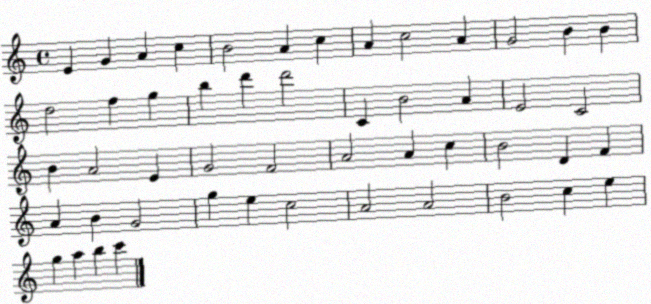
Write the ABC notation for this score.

X:1
T:
M:C
L:1/8
K:C
E2 G2 A2 c2 | B4 A2 c2 | A2 c4 A2 | G4 B2 B2 |
d4 f2 g2 | b2 d'2 d'4 | C2 B4 A2 | E4 C4 |
B2 A4 E2 | G4 F4 | A4 A2 c2 | B4 D2 F2 |
A2 B2 G4 | g2 e2 c4 | A4 A4 | B4 c2 e2 |
g2 a2 b2 c'2 |]